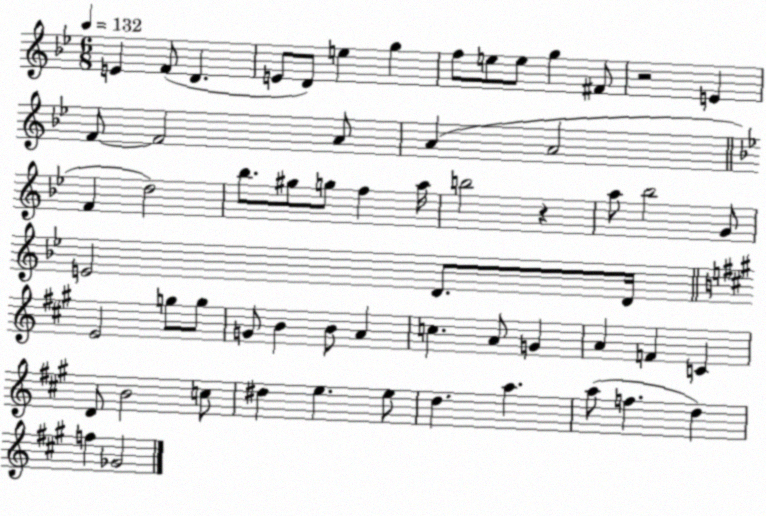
X:1
T:
M:6/8
L:1/8
Q:1/4=132
K:Bb
=E2 (F D3 | =E D) =e2 g2 | f =e =e g2 ^F | z4 =E2 |
F- F4 A | (A2 A4 ||
K:Gm
F2 d4) | b3/2 ^g =g f2 a/2 | =b4 z2 | a b4 G |
=E4 D3/2 D/2 ||
K:A
E4 =g =g | =G B2 B A2 | =c3 A =G2 | A2 =F2 =C2 |
D B4 =c | ^d2 e3 e | d3 a3 | (a =f3 d2) |
=f2 _G4 |]